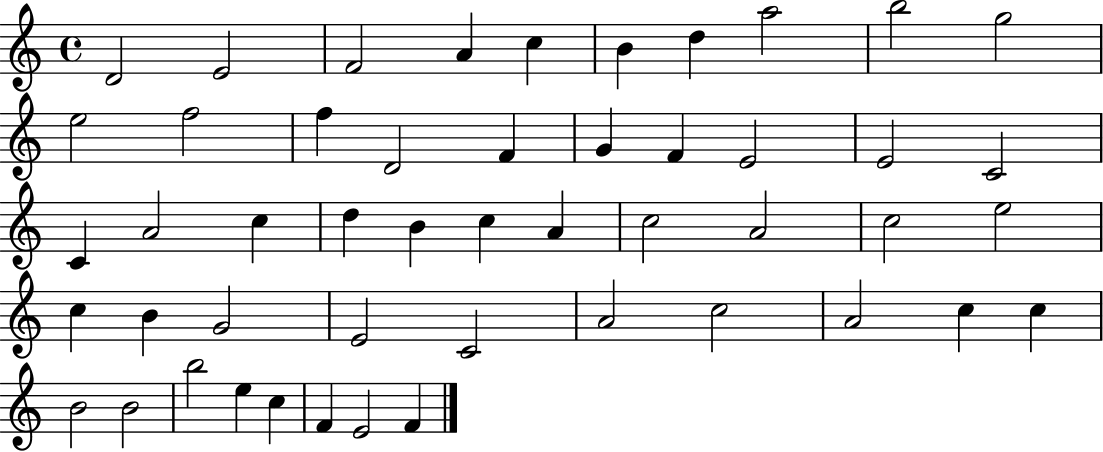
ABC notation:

X:1
T:
M:C
L:1/8
K:C
D4 E4 | F4 A2 c2 | B2 d2 a4 | b4 g4 |
e4 f4 | f2 D4 F2 | G2 F2 E4 | E4 C4 |
C2 A4 c2 | d2 B2 c2 A2 | c4 A4 | c4 e4 |
c2 B2 G4 | E4 C4 | A4 c4 | A4 c2 c2 |
B4 B4 | b4 e2 c2 | F2 E4 F2 |]